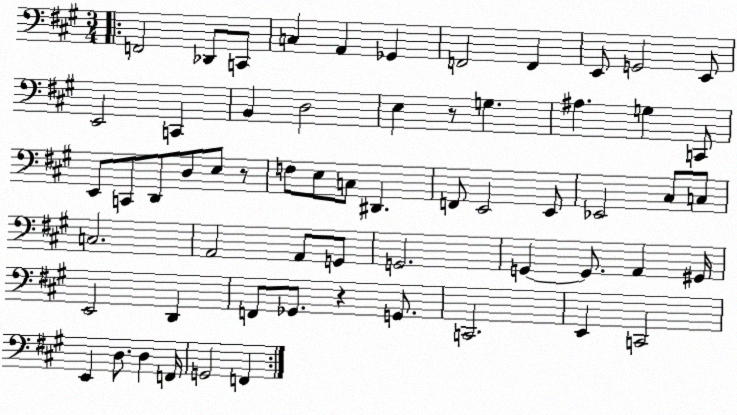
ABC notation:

X:1
T:
M:3/4
L:1/8
K:A clef=bass
|: =F,,4 _D,, =C,, | =C,2 A,,2 _G,,2 | =F,,4 =F,,2 | E,, =G,,4 E,, |
E,,4 =C,,2 | B,,2 D,4 | E,2 z =G,3 | ^A,3 =G,2 =C,, |
E,, =C,, D,, D, E, z | =F, E, =C, ^D,,3 | =F,, E,,4 E,, | _E,,4 C, =C, |
=C,6 | A,,4 A,, =G,, | =G,,6 | =G,,2- =G,,3/2 A,,2 ^G,,/2 |
E,,4 D,,2 | =F,, _G,,3/2 z2 =G,,3/2 | =C,,6 | E,,2 =C,,4 |
E,,2 D,3/2 D,2 =F,,/2 | =G,,4 =F,,2 :|